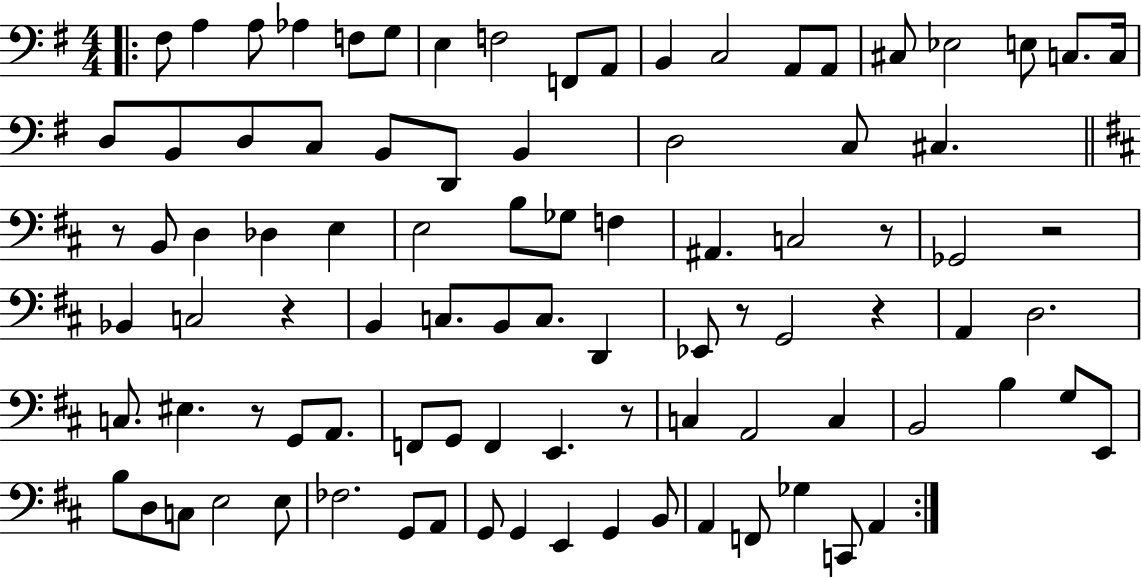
F#3/e A3/q A3/e Ab3/q F3/e G3/e E3/q F3/h F2/e A2/e B2/q C3/h A2/e A2/e C#3/e Eb3/h E3/e C3/e. C3/s D3/e B2/e D3/e C3/e B2/e D2/e B2/q D3/h C3/e C#3/q. R/e B2/e D3/q Db3/q E3/q E3/h B3/e Gb3/e F3/q A#2/q. C3/h R/e Gb2/h R/h Bb2/q C3/h R/q B2/q C3/e. B2/e C3/e. D2/q Eb2/e R/e G2/h R/q A2/q D3/h. C3/e. E#3/q. R/e G2/e A2/e. F2/e G2/e F2/q E2/q. R/e C3/q A2/h C3/q B2/h B3/q G3/e E2/e B3/e D3/e C3/e E3/h E3/e Fb3/h. G2/e A2/e G2/e G2/q E2/q G2/q B2/e A2/q F2/e Gb3/q C2/e A2/q